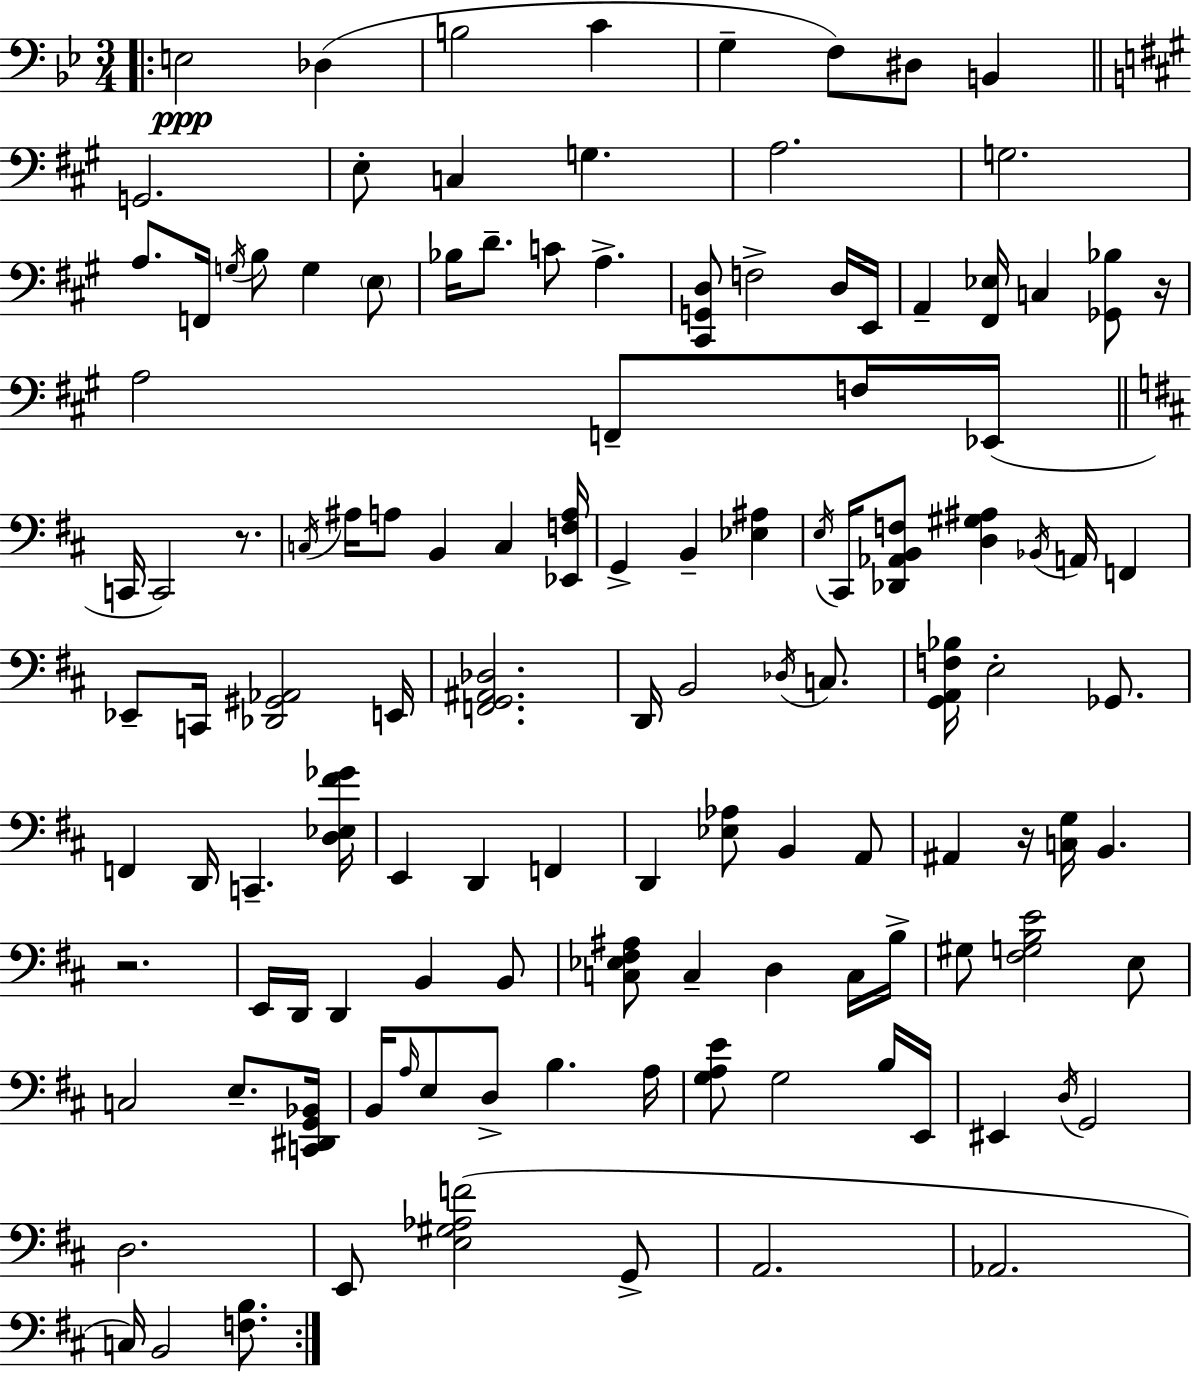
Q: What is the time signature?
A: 3/4